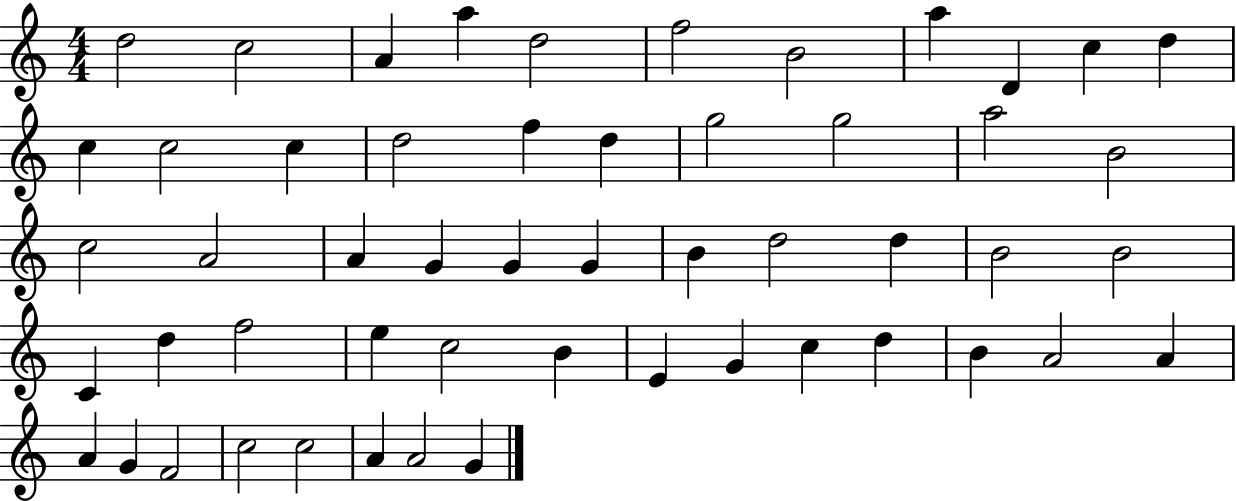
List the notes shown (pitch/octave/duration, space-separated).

D5/h C5/h A4/q A5/q D5/h F5/h B4/h A5/q D4/q C5/q D5/q C5/q C5/h C5/q D5/h F5/q D5/q G5/h G5/h A5/h B4/h C5/h A4/h A4/q G4/q G4/q G4/q B4/q D5/h D5/q B4/h B4/h C4/q D5/q F5/h E5/q C5/h B4/q E4/q G4/q C5/q D5/q B4/q A4/h A4/q A4/q G4/q F4/h C5/h C5/h A4/q A4/h G4/q